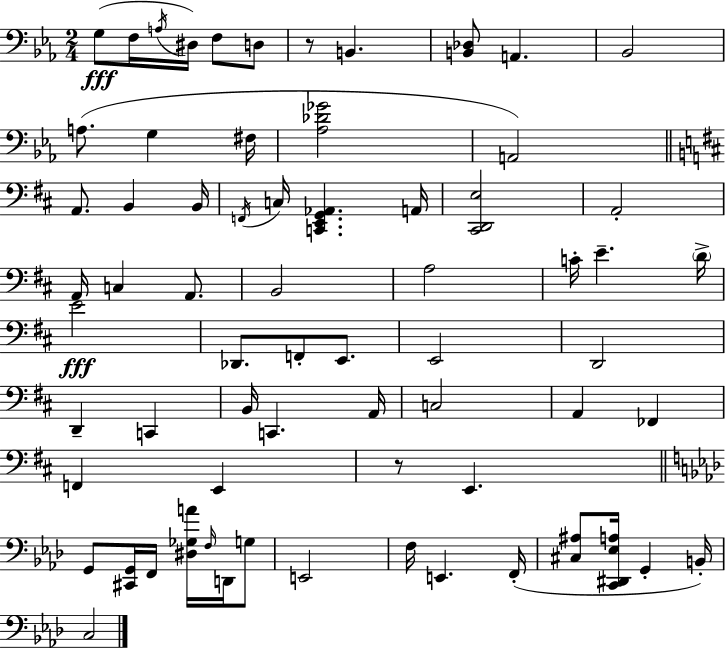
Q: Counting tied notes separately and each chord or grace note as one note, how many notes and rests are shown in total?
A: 67